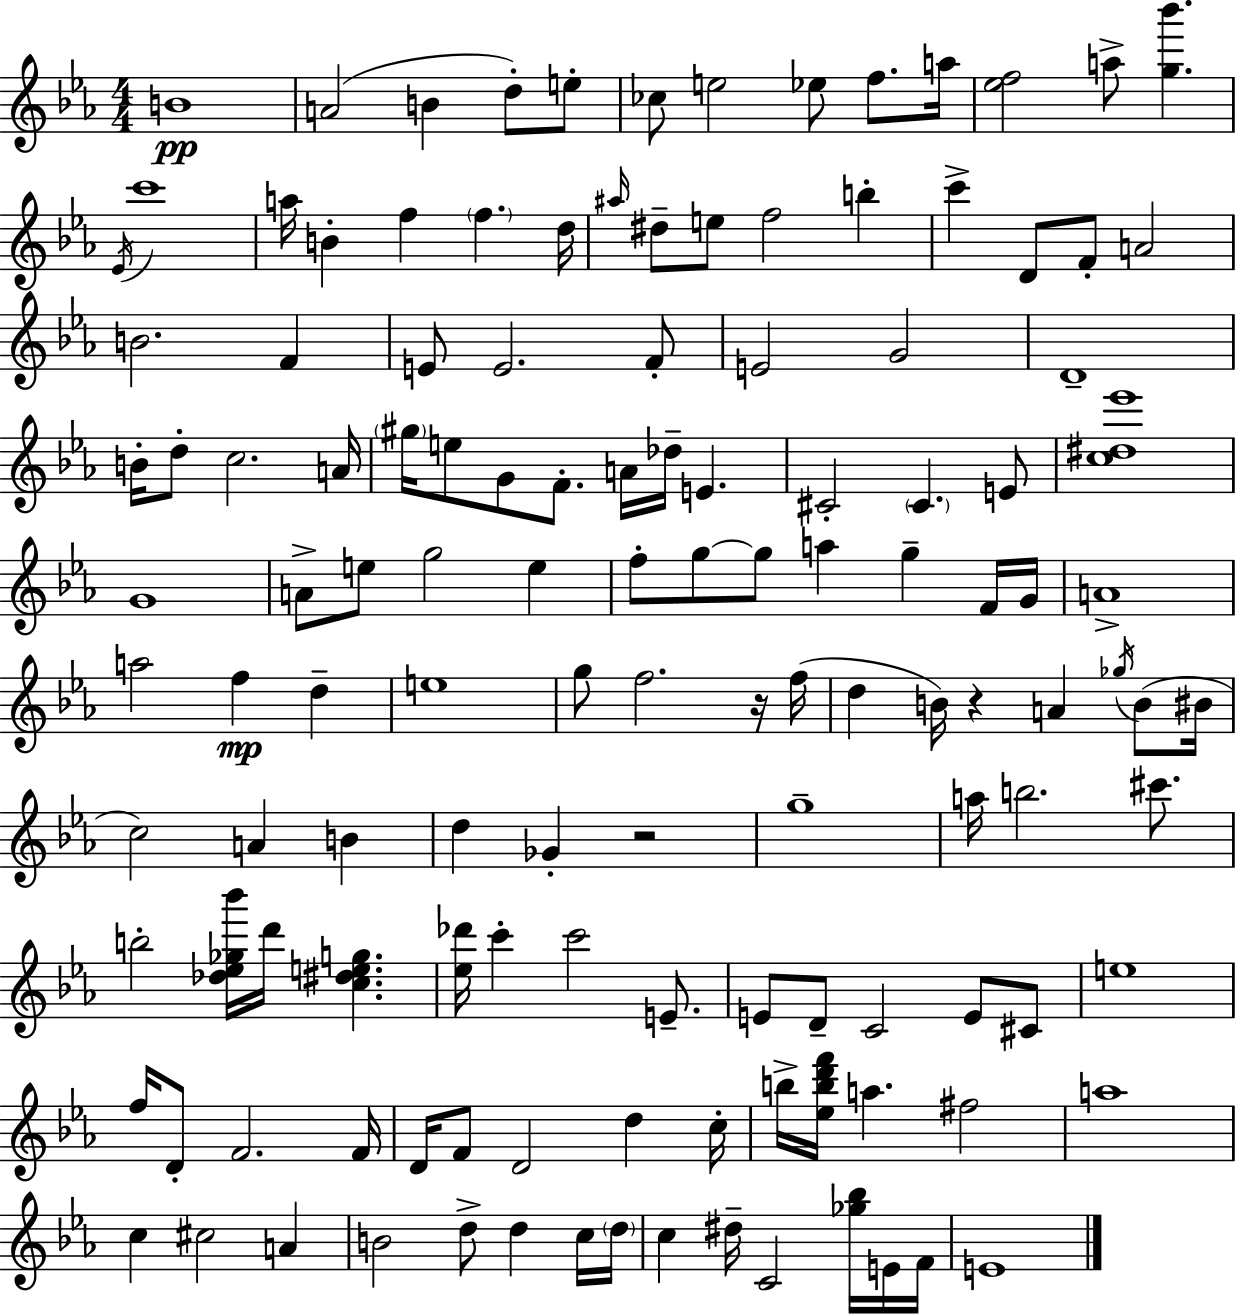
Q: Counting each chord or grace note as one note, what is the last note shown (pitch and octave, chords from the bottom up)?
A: E4